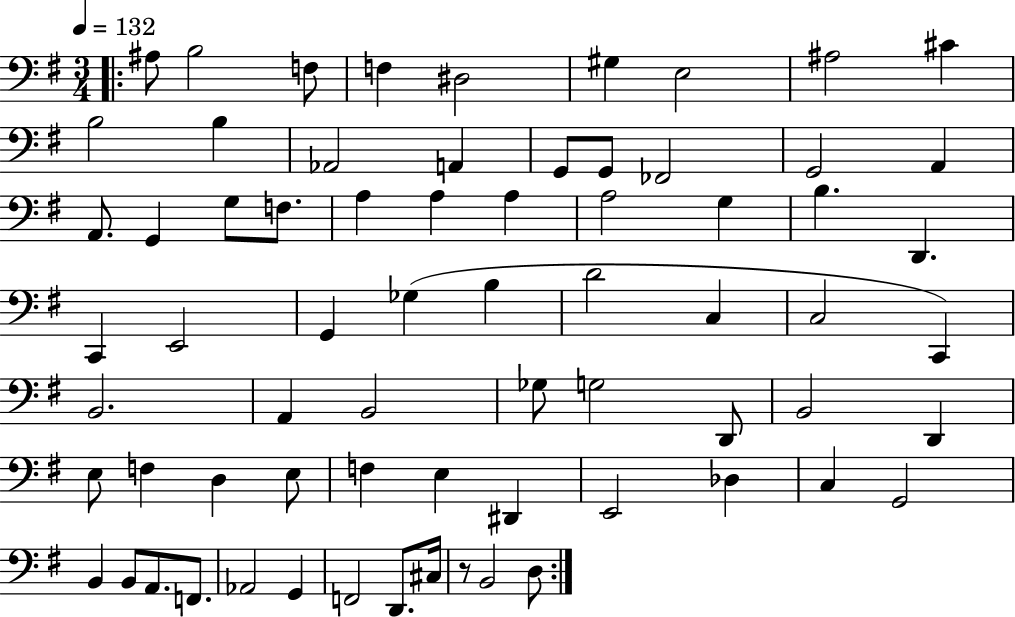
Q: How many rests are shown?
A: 1